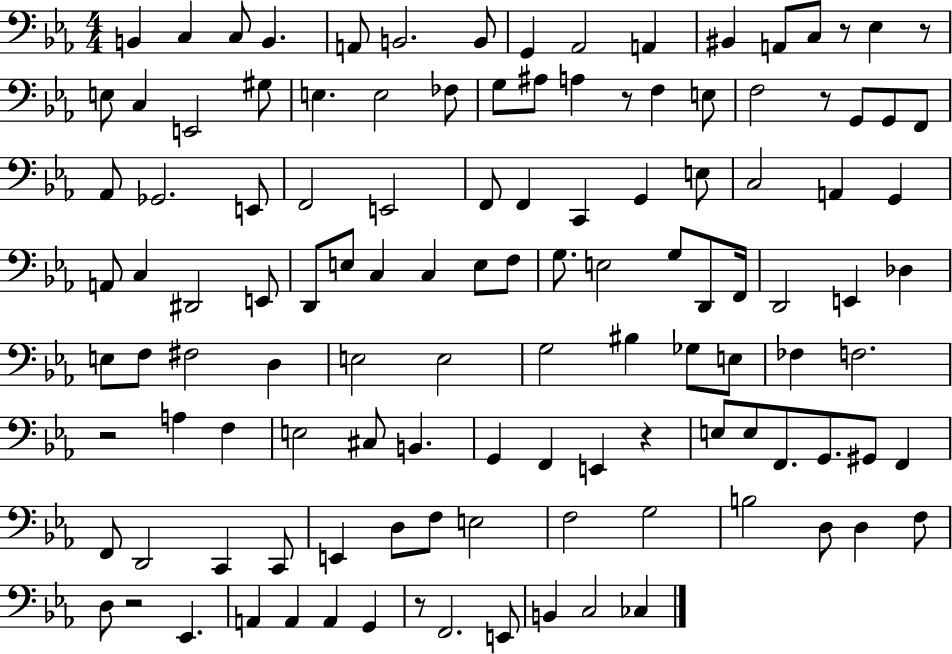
B2/q C3/q C3/e B2/q. A2/e B2/h. B2/e G2/q Ab2/h A2/q B#2/q A2/e C3/e R/e Eb3/q R/e E3/e C3/q E2/h G#3/e E3/q. E3/h Fb3/e G3/e A#3/e A3/q R/e F3/q E3/e F3/h R/e G2/e G2/e F2/e Ab2/e Gb2/h. E2/e F2/h E2/h F2/e F2/q C2/q G2/q E3/e C3/h A2/q G2/q A2/e C3/q D#2/h E2/e D2/e E3/e C3/q C3/q E3/e F3/e G3/e. E3/h G3/e D2/e F2/s D2/h E2/q Db3/q E3/e F3/e F#3/h D3/q E3/h E3/h G3/h B#3/q Gb3/e E3/e Fb3/q F3/h. R/h A3/q F3/q E3/h C#3/e B2/q. G2/q F2/q E2/q R/q E3/e E3/e F2/e. G2/e. G#2/e F2/q F2/e D2/h C2/q C2/e E2/q D3/e F3/e E3/h F3/h G3/h B3/h D3/e D3/q F3/e D3/e R/h Eb2/q. A2/q A2/q A2/q G2/q R/e F2/h. E2/e B2/q C3/h Cb3/q